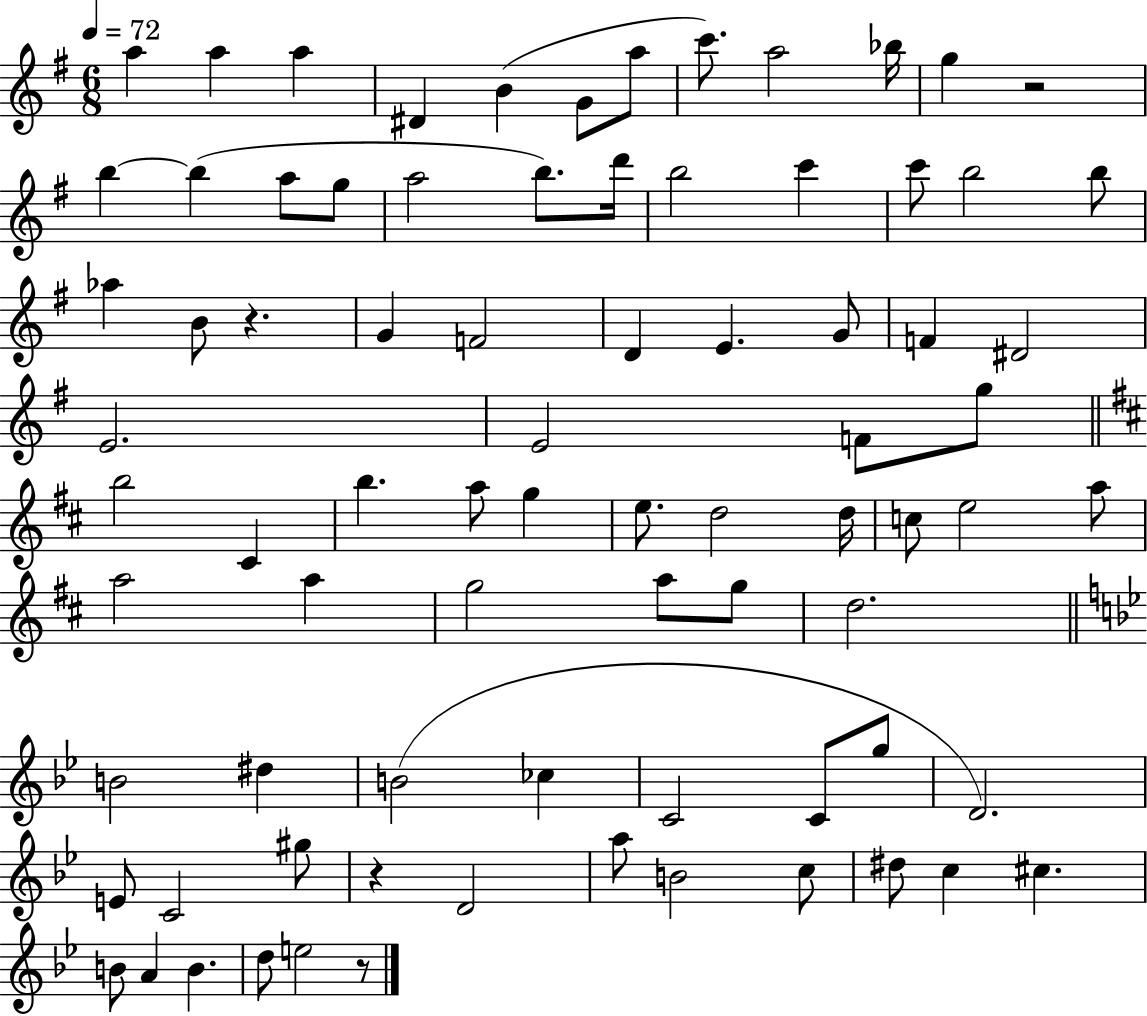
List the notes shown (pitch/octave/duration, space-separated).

A5/q A5/q A5/q D#4/q B4/q G4/e A5/e C6/e. A5/h Bb5/s G5/q R/h B5/q B5/q A5/e G5/e A5/h B5/e. D6/s B5/h C6/q C6/e B5/h B5/e Ab5/q B4/e R/q. G4/q F4/h D4/q E4/q. G4/e F4/q D#4/h E4/h. E4/h F4/e G5/e B5/h C#4/q B5/q. A5/e G5/q E5/e. D5/h D5/s C5/e E5/h A5/e A5/h A5/q G5/h A5/e G5/e D5/h. B4/h D#5/q B4/h Cb5/q C4/h C4/e G5/e D4/h. E4/e C4/h G#5/e R/q D4/h A5/e B4/h C5/e D#5/e C5/q C#5/q. B4/e A4/q B4/q. D5/e E5/h R/e